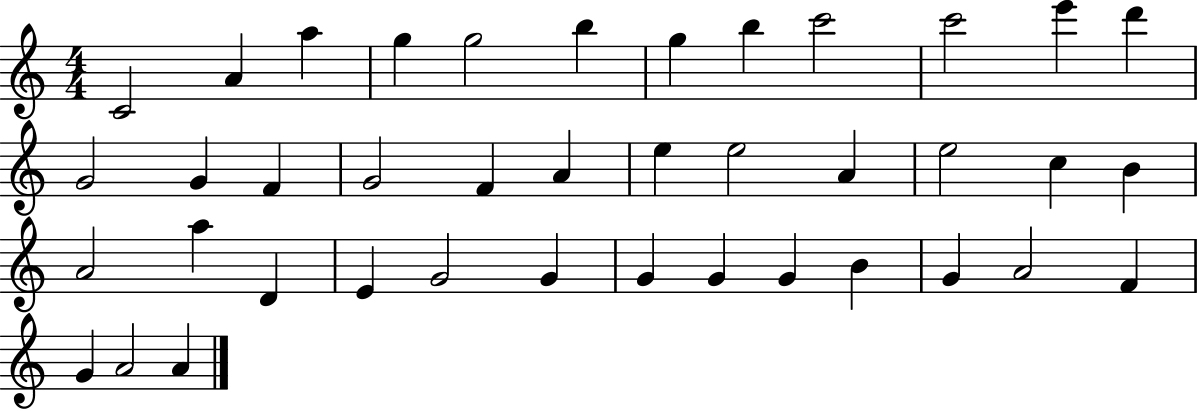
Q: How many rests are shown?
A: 0